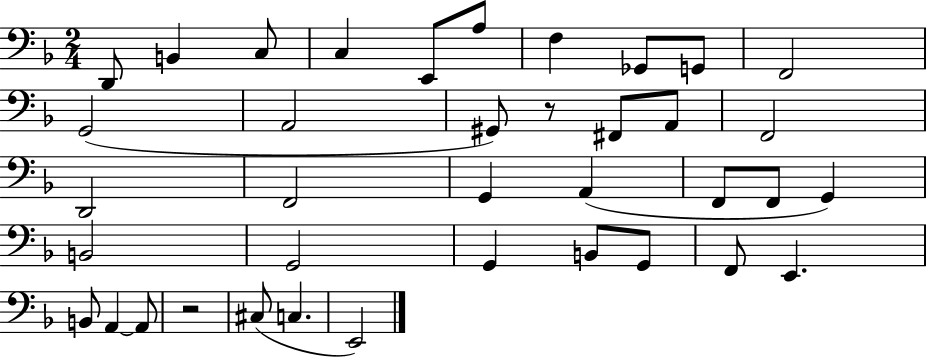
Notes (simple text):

D2/e B2/q C3/e C3/q E2/e A3/e F3/q Gb2/e G2/e F2/h G2/h A2/h G#2/e R/e F#2/e A2/e F2/h D2/h F2/h G2/q A2/q F2/e F2/e G2/q B2/h G2/h G2/q B2/e G2/e F2/e E2/q. B2/e A2/q A2/e R/h C#3/e C3/q. E2/h